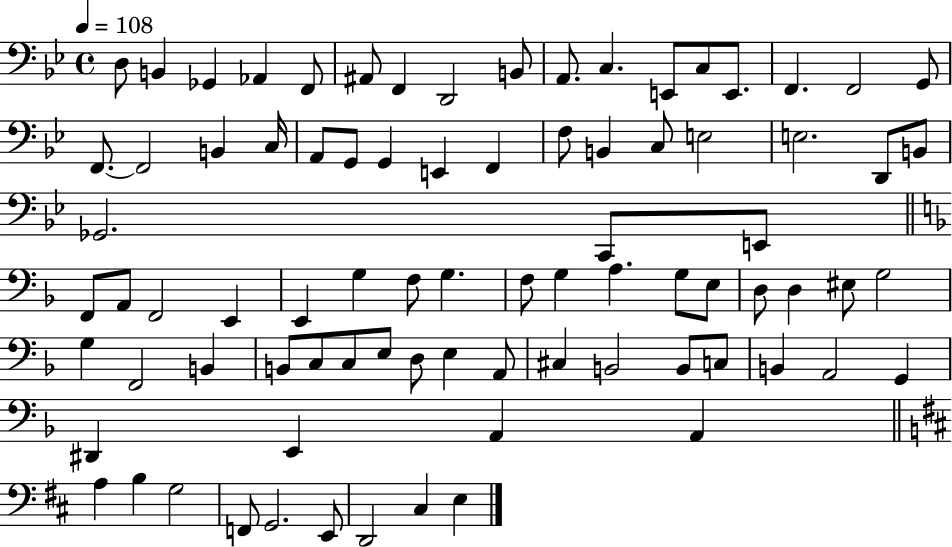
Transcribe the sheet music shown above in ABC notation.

X:1
T:
M:C
L:1/8
Q:1/4=108
K:Bb clef=bass
D, =B,,2 _G,,2 _A,,2 F,, | ^A,, F,,2 D,,4 =B,, | A,,3/2 C,3 =E,, C, =E,,3/2 | F,,3 F,,4 G,, |
F,,3/2- F,,4 =B,,2 C,/2 | A,, G,, G,,2 =E,,2 F,,2 | F, =B,,2 C, =E,4 | =E,6 D,, =B,, |
_G,,6 C,, =E,, ||
K:F clef=bass
F,, A,, F,,4 E,,2 | E,,2 G,2 F, G,3 | F, G,2 A,3 G, E, | D, D,2 ^E, G,4 |
G,2 F,,4 =B,,2 | =B,, C, C, E, D, E,2 A,, | ^C,2 =B,,4 =B,, =C, | =B,,2 A,,4 G,,2 |
^D,,2 E,,2 A,,2 A,,2 ||
K:D clef=bass
A,2 B,2 G,4 | =F,, G,,6 E,, | D,,4 C,2 E,2 |]